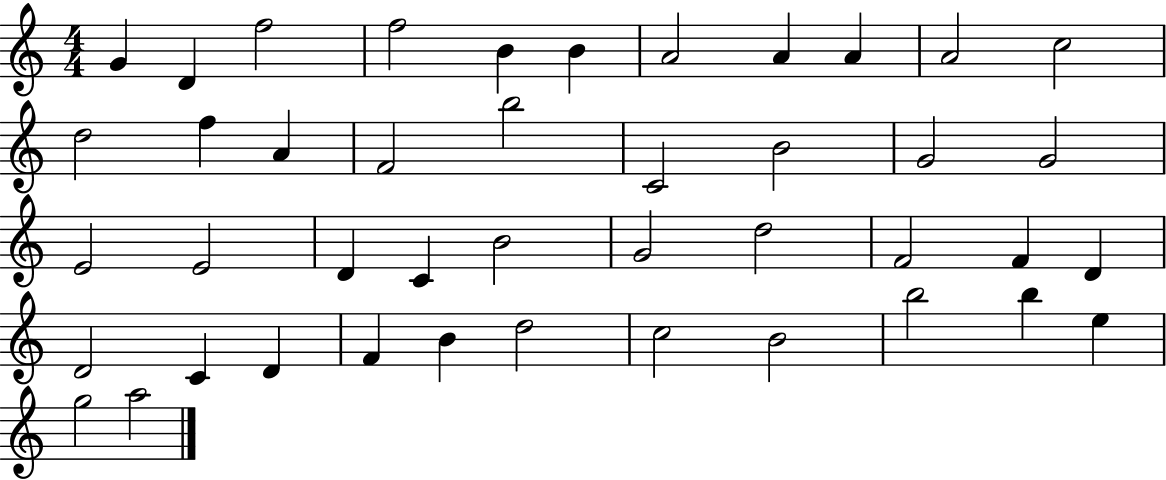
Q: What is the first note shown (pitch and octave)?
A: G4